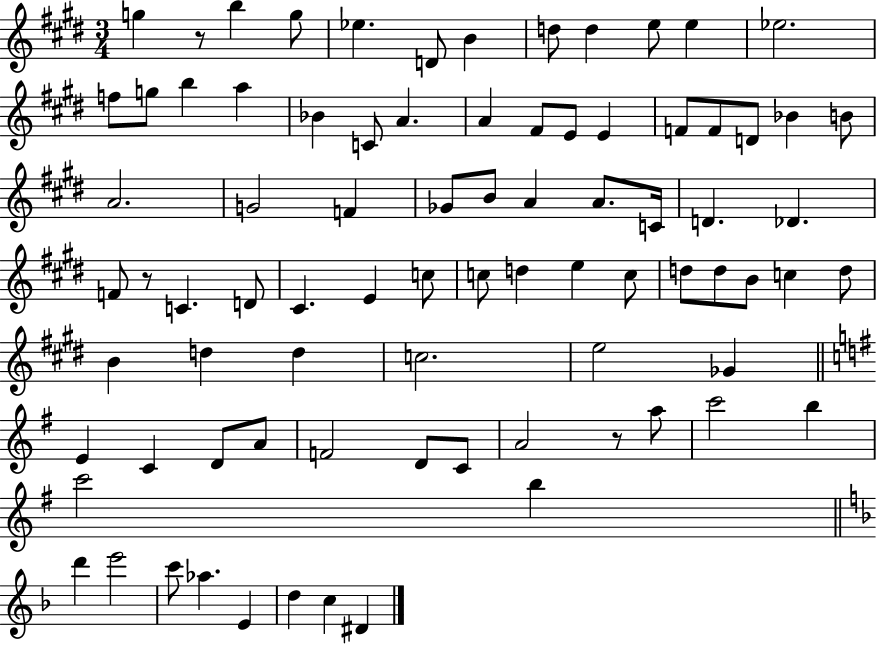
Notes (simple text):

G5/q R/e B5/q G5/e Eb5/q. D4/e B4/q D5/e D5/q E5/e E5/q Eb5/h. F5/e G5/e B5/q A5/q Bb4/q C4/e A4/q. A4/q F#4/e E4/e E4/q F4/e F4/e D4/e Bb4/q B4/e A4/h. G4/h F4/q Gb4/e B4/e A4/q A4/e. C4/s D4/q. Db4/q. F4/e R/e C4/q. D4/e C#4/q. E4/q C5/e C5/e D5/q E5/q C5/e D5/e D5/e B4/e C5/q D5/e B4/q D5/q D5/q C5/h. E5/h Gb4/q E4/q C4/q D4/e A4/e F4/h D4/e C4/e A4/h R/e A5/e C6/h B5/q C6/h B5/q D6/q E6/h C6/e Ab5/q. E4/q D5/q C5/q D#4/q